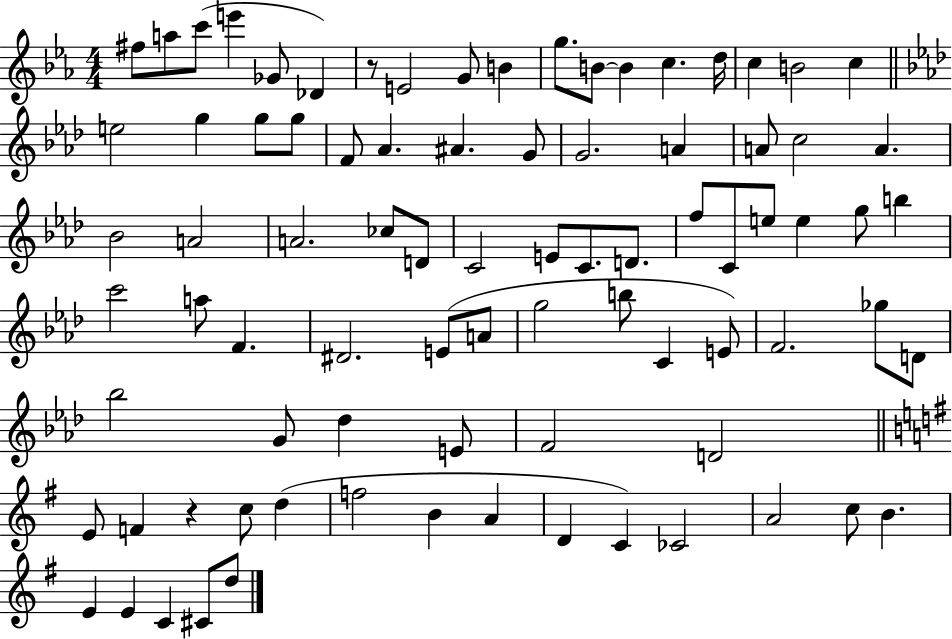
F#5/e A5/e C6/e E6/q Gb4/e Db4/q R/e E4/h G4/e B4/q G5/e. B4/e B4/q C5/q. D5/s C5/q B4/h C5/q E5/h G5/q G5/e G5/e F4/e Ab4/q. A#4/q. G4/e G4/h. A4/q A4/e C5/h A4/q. Bb4/h A4/h A4/h. Cb5/e D4/e C4/h E4/e C4/e. D4/e. F5/e C4/e E5/e E5/q G5/e B5/q C6/h A5/e F4/q. D#4/h. E4/e A4/e G5/h B5/e C4/q E4/e F4/h. Gb5/e D4/e Bb5/h G4/e Db5/q E4/e F4/h D4/h E4/e F4/q R/q C5/e D5/q F5/h B4/q A4/q D4/q C4/q Cb4/h A4/h C5/e B4/q. E4/q E4/q C4/q C#4/e D5/e